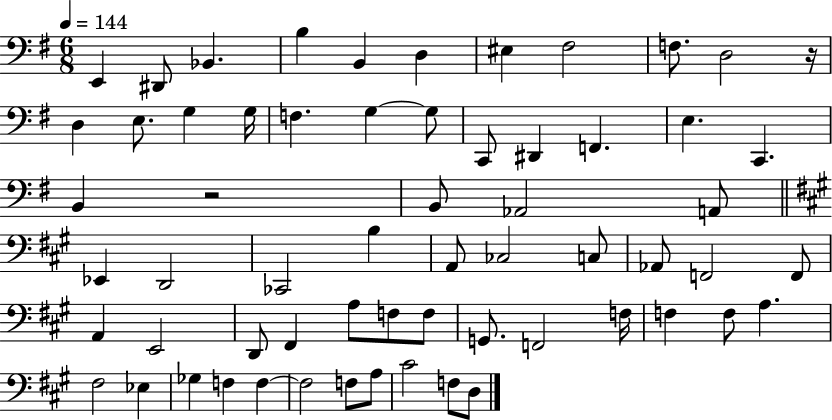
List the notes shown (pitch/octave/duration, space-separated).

E2/q D#2/e Bb2/q. B3/q B2/q D3/q E#3/q F#3/h F3/e. D3/h R/s D3/q E3/e. G3/q G3/s F3/q. G3/q G3/e C2/e D#2/q F2/q. E3/q. C2/q. B2/q R/h B2/e Ab2/h A2/e Eb2/q D2/h Cb2/h B3/q A2/e Cb3/h C3/e Ab2/e F2/h F2/e A2/q E2/h D2/e F#2/q A3/e F3/e F3/e G2/e. F2/h F3/s F3/q F3/e A3/q. F#3/h Eb3/q Gb3/q F3/q F3/q F3/h F3/e A3/e C#4/h F3/e D3/e